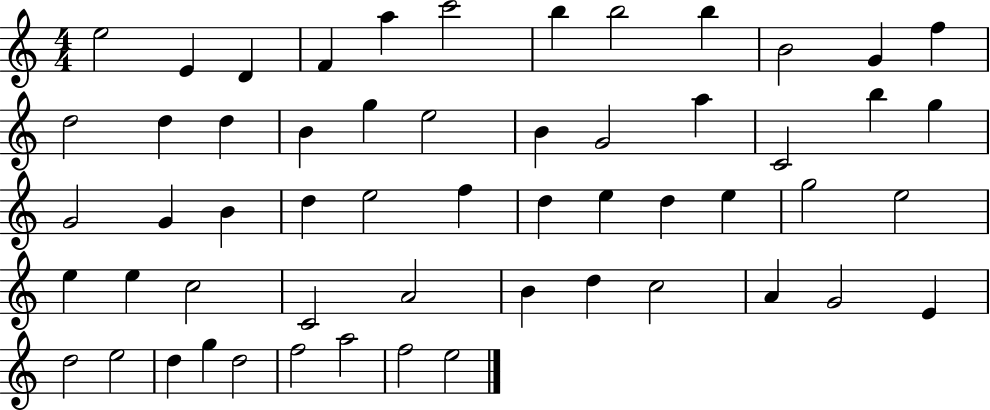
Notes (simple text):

E5/h E4/q D4/q F4/q A5/q C6/h B5/q B5/h B5/q B4/h G4/q F5/q D5/h D5/q D5/q B4/q G5/q E5/h B4/q G4/h A5/q C4/h B5/q G5/q G4/h G4/q B4/q D5/q E5/h F5/q D5/q E5/q D5/q E5/q G5/h E5/h E5/q E5/q C5/h C4/h A4/h B4/q D5/q C5/h A4/q G4/h E4/q D5/h E5/h D5/q G5/q D5/h F5/h A5/h F5/h E5/h